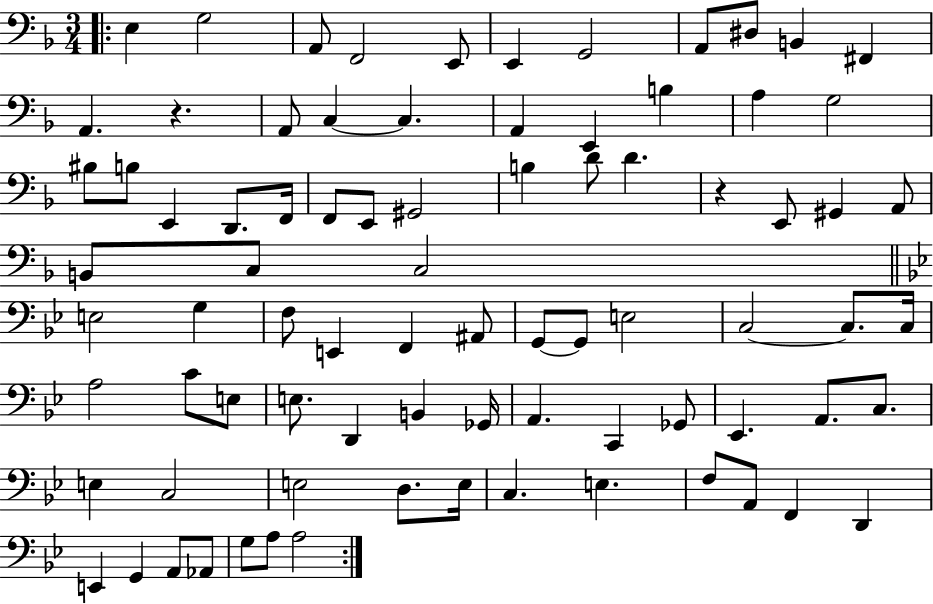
E3/q G3/h A2/e F2/h E2/e E2/q G2/h A2/e D#3/e B2/q F#2/q A2/q. R/q. A2/e C3/q C3/q. A2/q E2/q B3/q A3/q G3/h B#3/e B3/e E2/q D2/e. F2/s F2/e E2/e G#2/h B3/q D4/e D4/q. R/q E2/e G#2/q A2/e B2/e C3/e C3/h E3/h G3/q F3/e E2/q F2/q A#2/e G2/e G2/e E3/h C3/h C3/e. C3/s A3/h C4/e E3/e E3/e. D2/q B2/q Gb2/s A2/q. C2/q Gb2/e Eb2/q. A2/e. C3/e. E3/q C3/h E3/h D3/e. E3/s C3/q. E3/q. F3/e A2/e F2/q D2/q E2/q G2/q A2/e Ab2/e G3/e A3/e A3/h